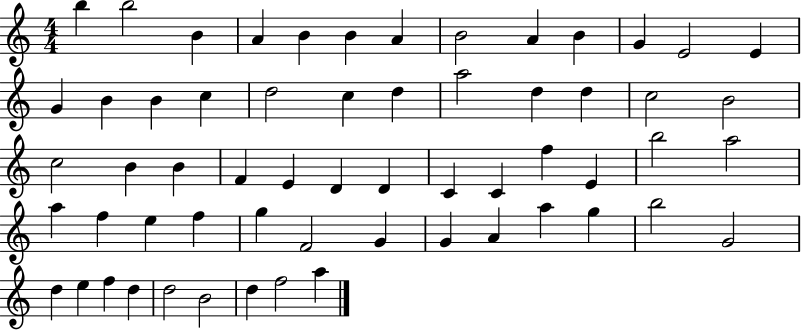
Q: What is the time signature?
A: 4/4